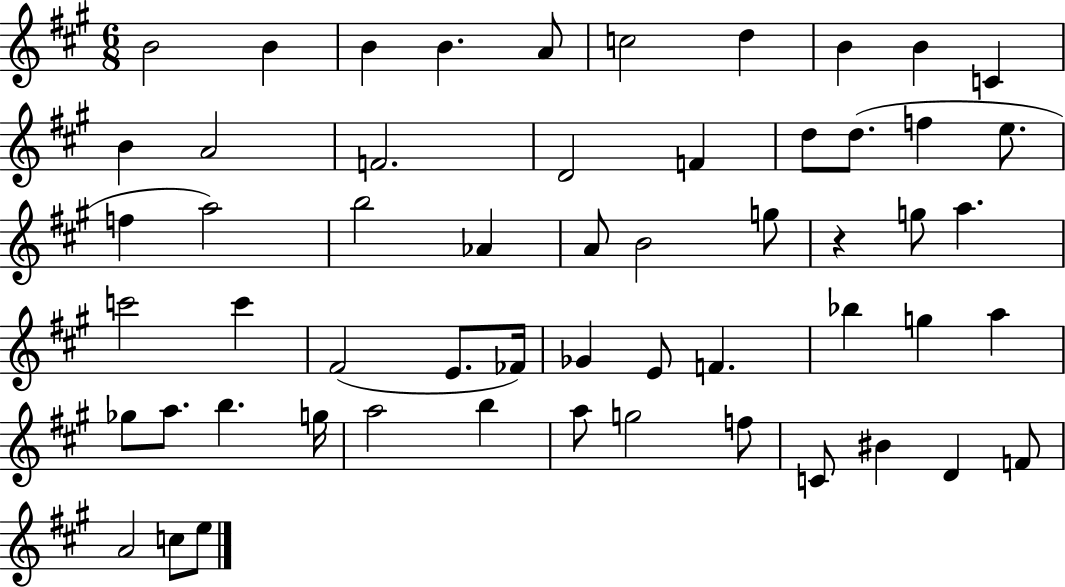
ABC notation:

X:1
T:
M:6/8
L:1/8
K:A
B4 B2 | B2 B3 A | =c4 d2 | B2 B2 =C2 |
B2 A4 | =F6 | D4 =F2 | d (d3/2 =f2 e3/2 |
=f2 a4) | b4 _A2 | A B4 =g | z2 =g a3 |
=c'4 =c'2 | (F4 E3/2 _F/2) | _G2 E =F3 | _b2 =g2 a2 |
_g a3/2 b3 =g/2 | a4 b2 | a =g4 =f | =C ^B2 D2 =F |
A4 =c e |]